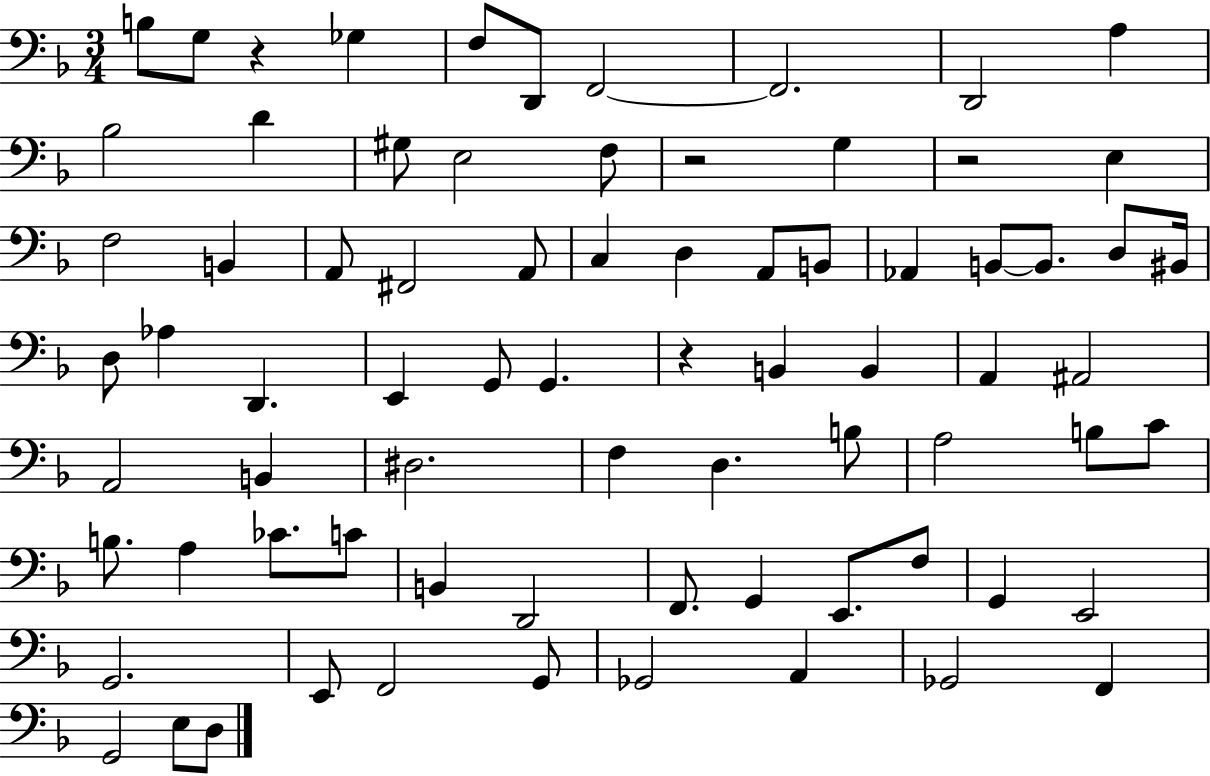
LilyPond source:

{
  \clef bass
  \numericTimeSignature
  \time 3/4
  \key f \major
  b8 g8 r4 ges4 | f8 d,8 f,2~ | f,2. | d,2 a4 | \break bes2 d'4 | gis8 e2 f8 | r2 g4 | r2 e4 | \break f2 b,4 | a,8 fis,2 a,8 | c4 d4 a,8 b,8 | aes,4 b,8~ b,8. d8 bis,16 | \break d8 aes4 d,4. | e,4 g,8 g,4. | r4 b,4 b,4 | a,4 ais,2 | \break a,2 b,4 | dis2. | f4 d4. b8 | a2 b8 c'8 | \break b8. a4 ces'8. c'8 | b,4 d,2 | f,8. g,4 e,8. f8 | g,4 e,2 | \break g,2. | e,8 f,2 g,8 | ges,2 a,4 | ges,2 f,4 | \break g,2 e8 d8 | \bar "|."
}